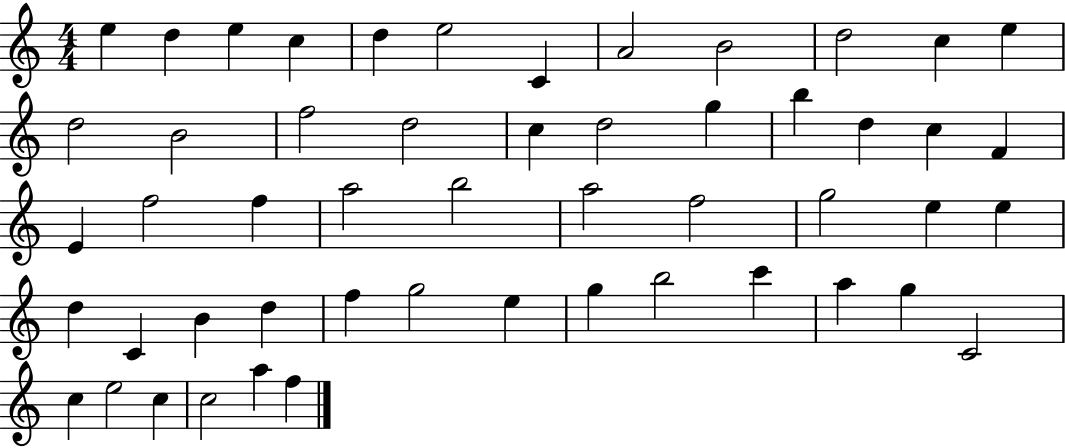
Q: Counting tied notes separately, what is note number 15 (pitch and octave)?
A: F5